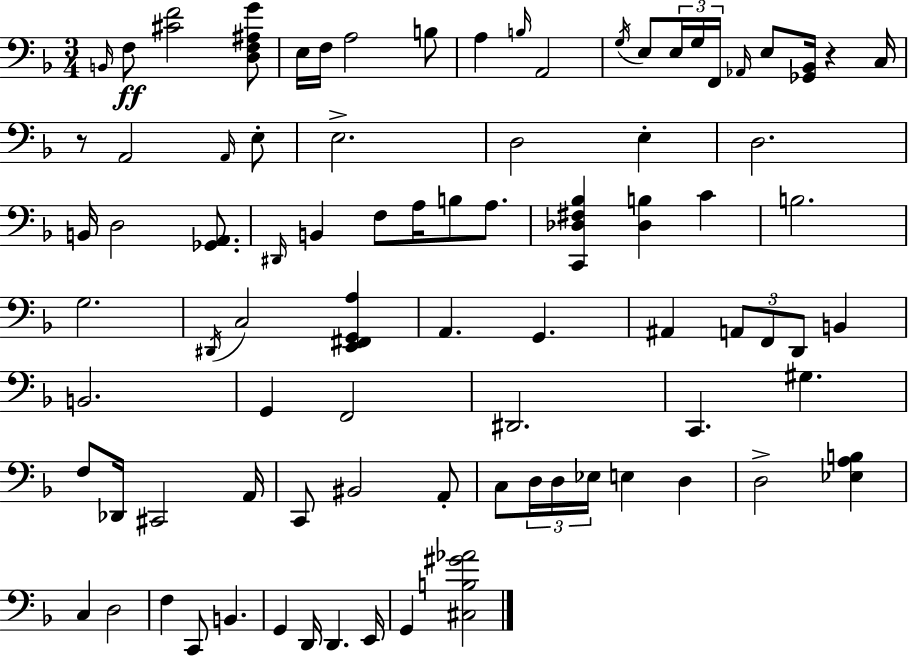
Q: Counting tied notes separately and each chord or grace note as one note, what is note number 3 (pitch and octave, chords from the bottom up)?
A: [C#4,F4]